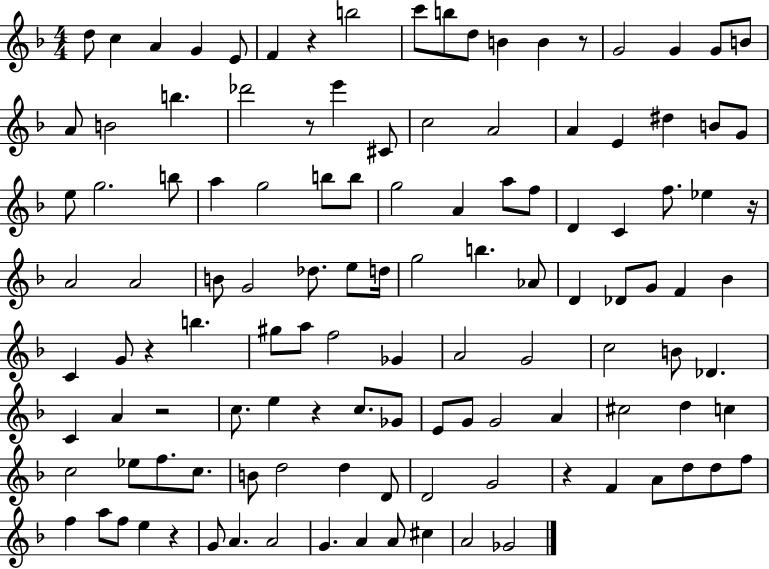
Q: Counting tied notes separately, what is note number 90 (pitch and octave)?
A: D5